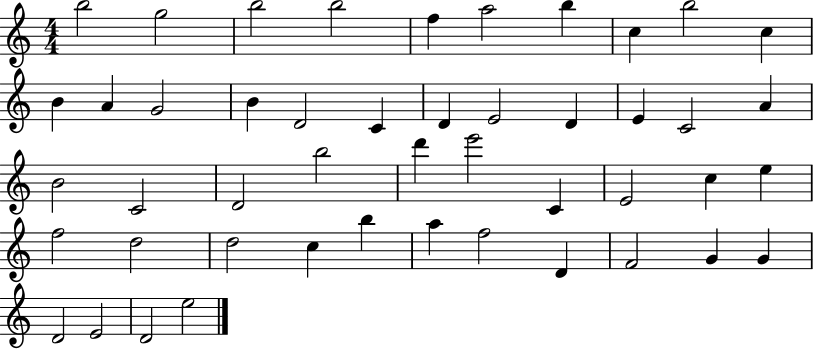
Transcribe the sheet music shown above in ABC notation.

X:1
T:
M:4/4
L:1/8
K:C
b4 g4 | b4 b4 | f2 a4 b2 | c2 b4 c2 |
B2 A2 G4 | B2 D4 C2 | D2 E4 D2 | E2 C4 A2 |
B4 C4 | D4 b4 | d'2 e'4 C2 | E4 c2 e2 |
f4 d4 | d4 c2 b2 | a2 f4 D2 | F4 G2 G2 |
D4 E4 | D4 e4 |]